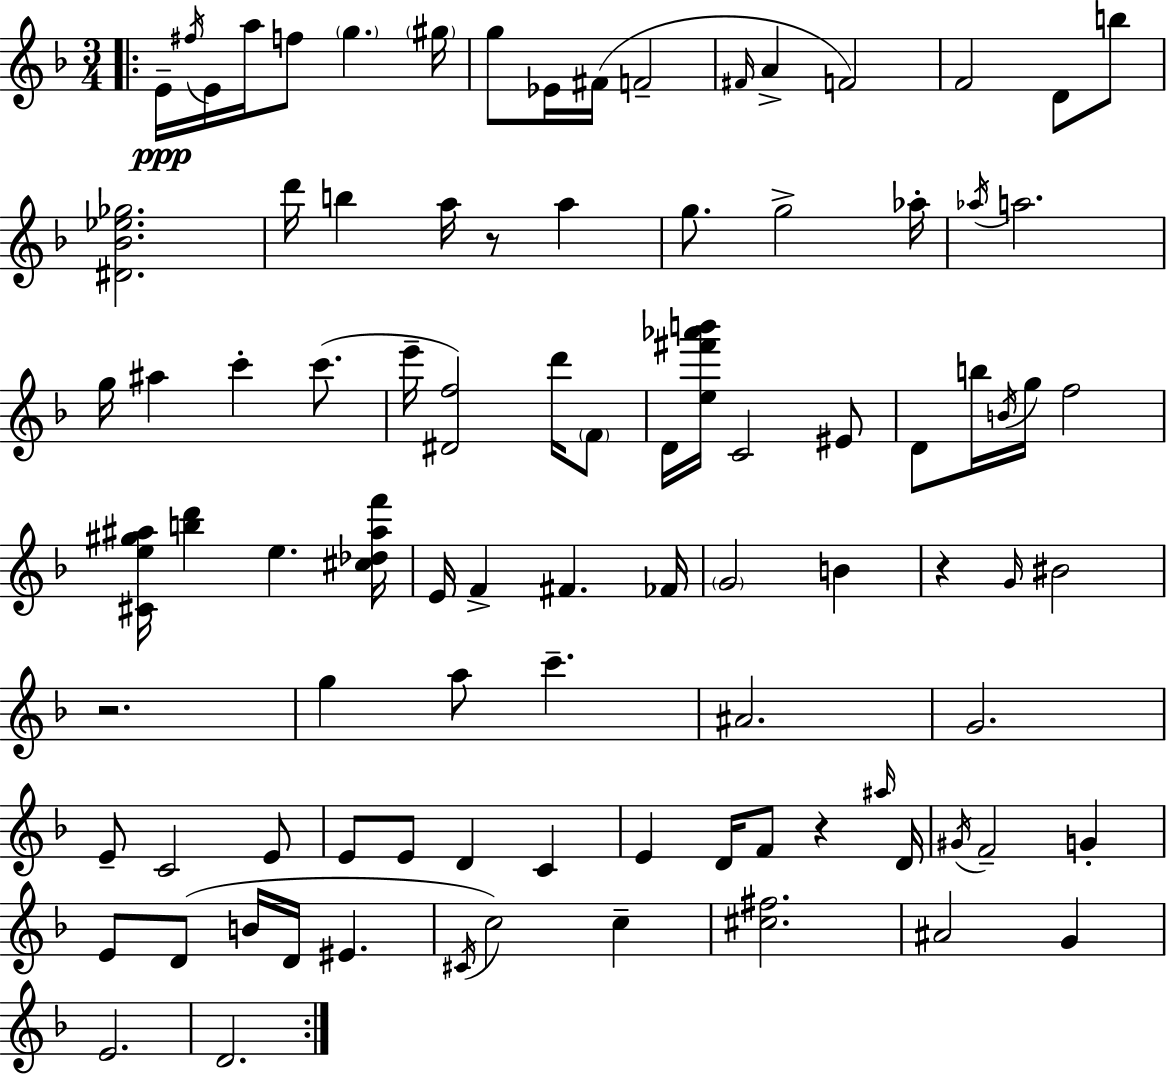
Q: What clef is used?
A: treble